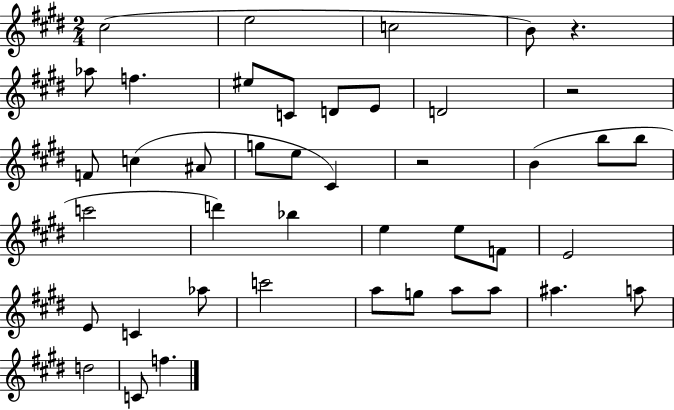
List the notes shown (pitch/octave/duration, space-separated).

C#5/h E5/h C5/h B4/e R/q. Ab5/e F5/q. E#5/e C4/e D4/e E4/e D4/h R/h F4/e C5/q A#4/e G5/e E5/e C#4/q R/h B4/q B5/e B5/e C6/h D6/q Bb5/q E5/q E5/e F4/e E4/h E4/e C4/q Ab5/e C6/h A5/e G5/e A5/e A5/e A#5/q. A5/e D5/h C4/e F5/q.